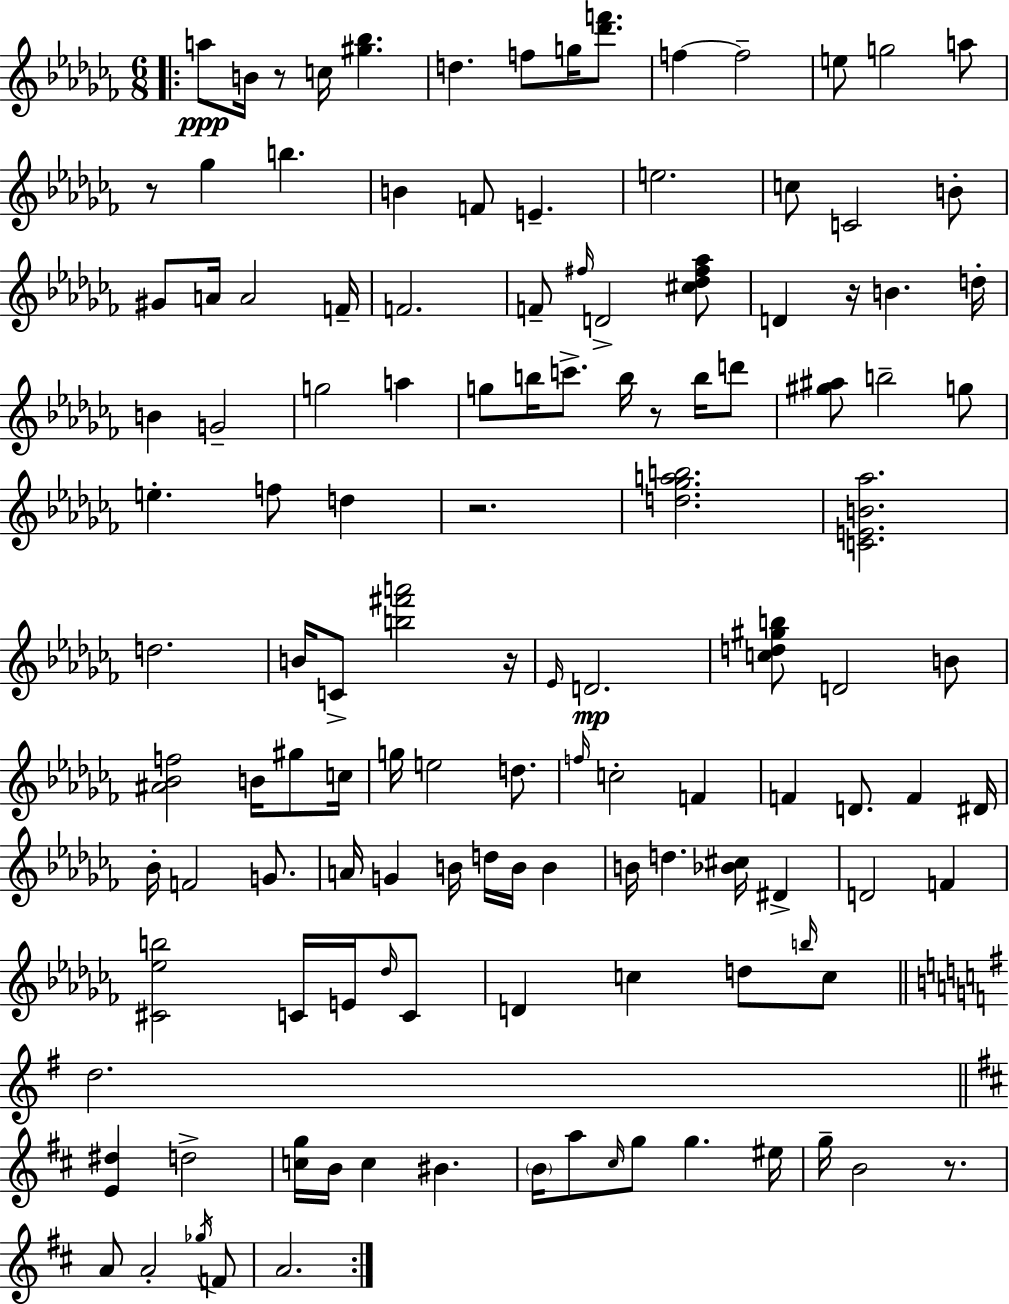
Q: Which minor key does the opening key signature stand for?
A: Ab minor